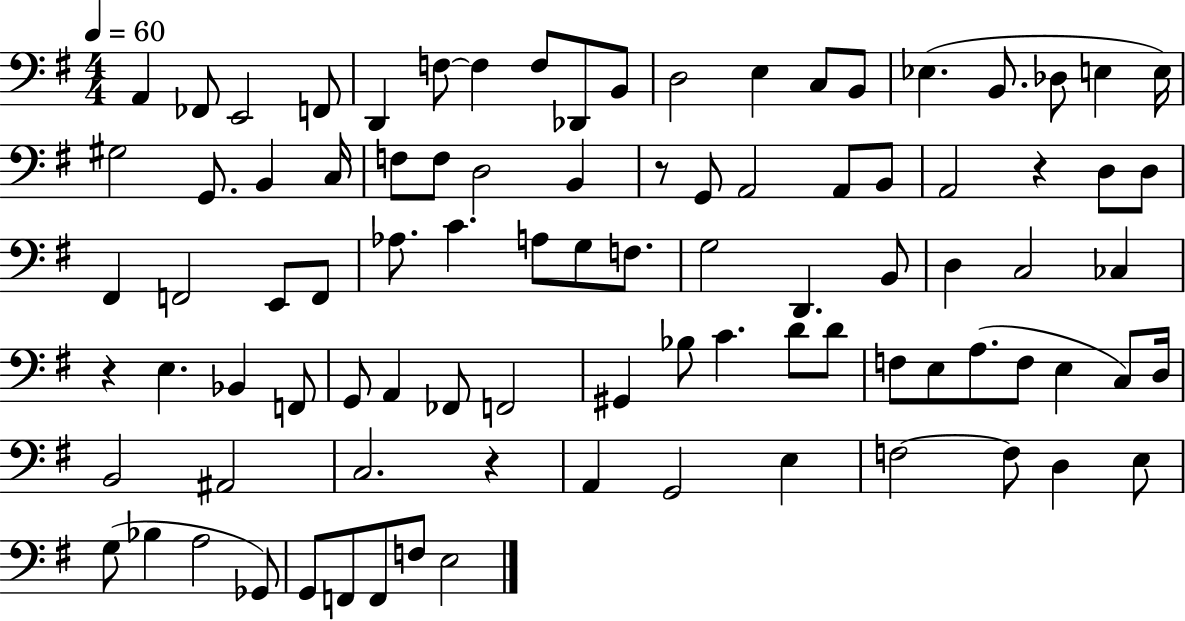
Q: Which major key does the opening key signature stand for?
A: G major